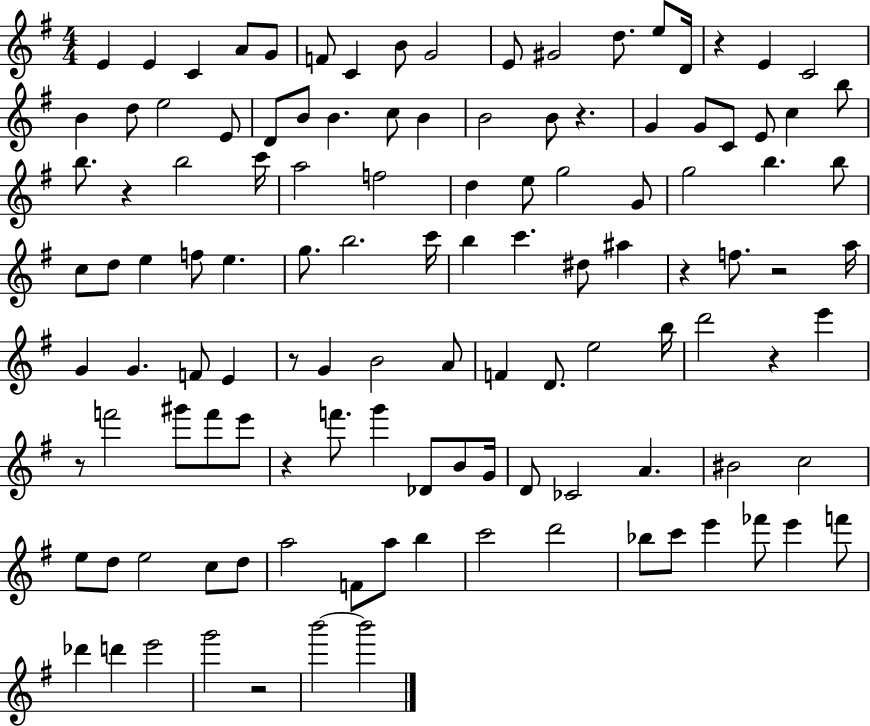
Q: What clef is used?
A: treble